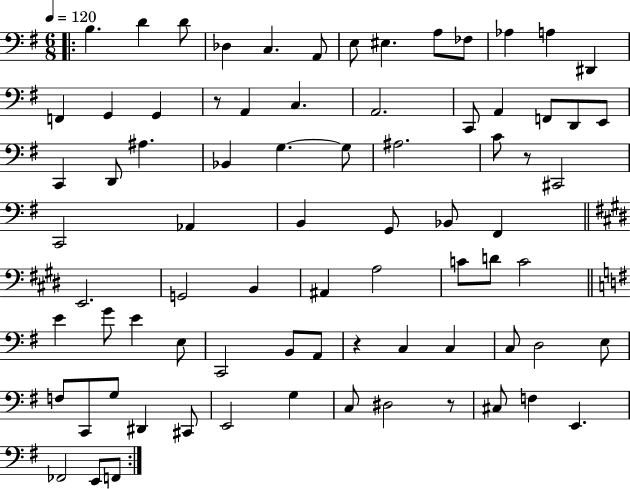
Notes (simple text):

B3/q. D4/q D4/e Db3/q C3/q. A2/e E3/e E#3/q. A3/e Fb3/e Ab3/q A3/q D#2/q F2/q G2/q G2/q R/e A2/q C3/q. A2/h. C2/e A2/q F2/e D2/e E2/e C2/q D2/e A#3/q. Bb2/q G3/q. G3/e A#3/h. C4/e R/e C#2/h C2/h Ab2/q B2/q G2/e Bb2/e F#2/q E2/h. G2/h B2/q A#2/q A3/h C4/e D4/e C4/h E4/q G4/e E4/q E3/e C2/h B2/e A2/e R/q C3/q C3/q C3/e D3/h E3/e F3/e C2/e G3/e D#2/q C#2/e E2/h G3/q C3/e D#3/h R/e C#3/e F3/q E2/q. Fb2/h E2/e F2/e